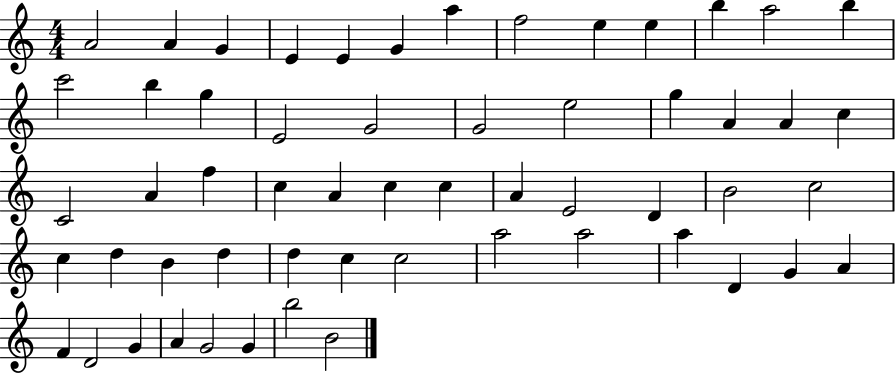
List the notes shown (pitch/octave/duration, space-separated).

A4/h A4/q G4/q E4/q E4/q G4/q A5/q F5/h E5/q E5/q B5/q A5/h B5/q C6/h B5/q G5/q E4/h G4/h G4/h E5/h G5/q A4/q A4/q C5/q C4/h A4/q F5/q C5/q A4/q C5/q C5/q A4/q E4/h D4/q B4/h C5/h C5/q D5/q B4/q D5/q D5/q C5/q C5/h A5/h A5/h A5/q D4/q G4/q A4/q F4/q D4/h G4/q A4/q G4/h G4/q B5/h B4/h